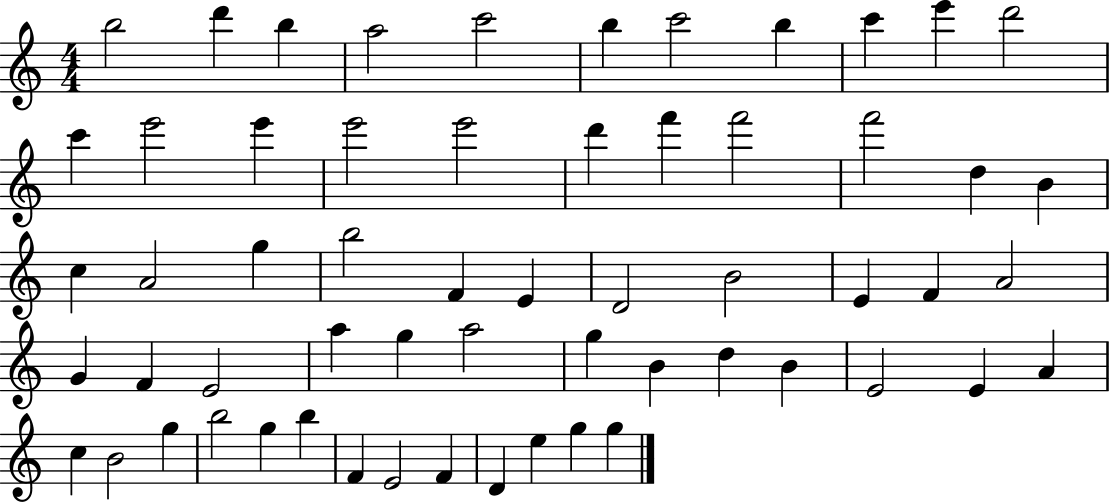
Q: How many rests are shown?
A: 0